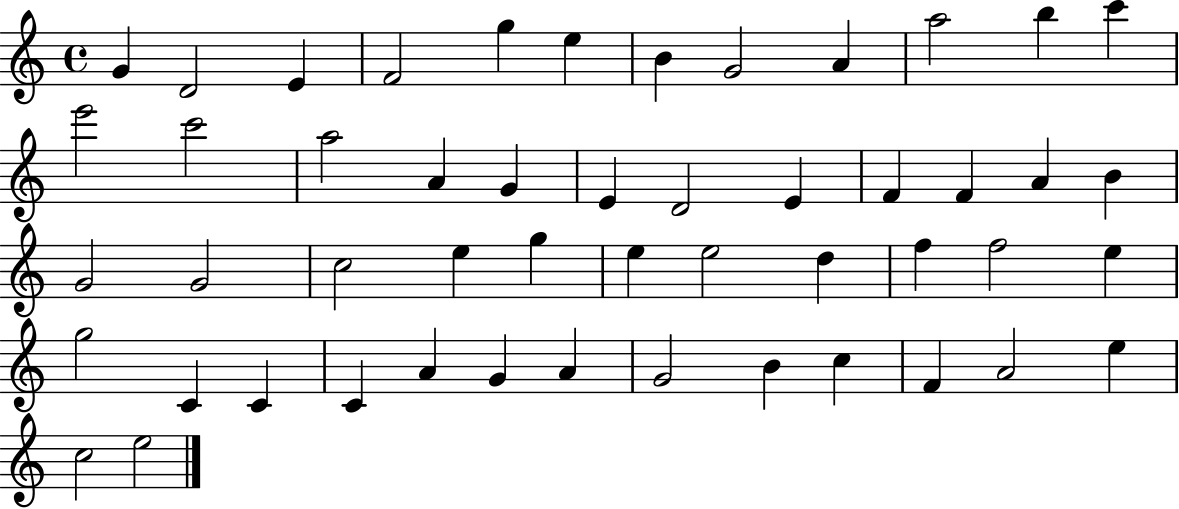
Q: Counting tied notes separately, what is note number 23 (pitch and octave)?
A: A4